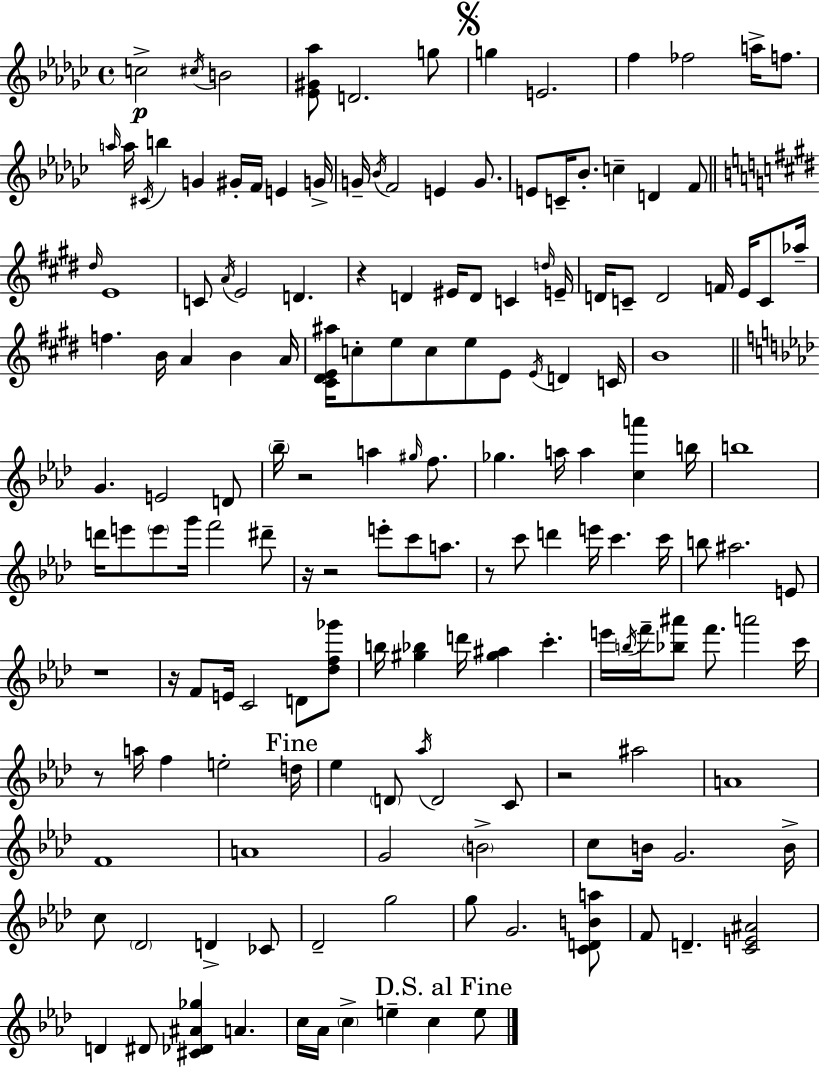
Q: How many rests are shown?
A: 9